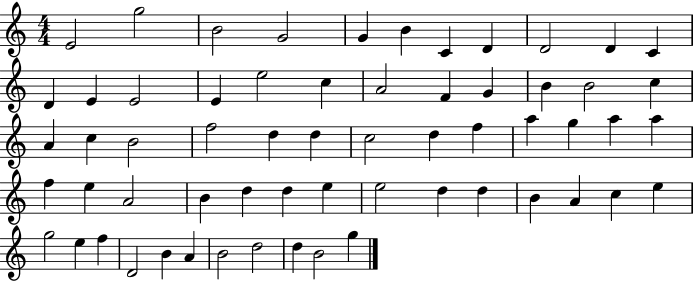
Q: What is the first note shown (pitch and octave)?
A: E4